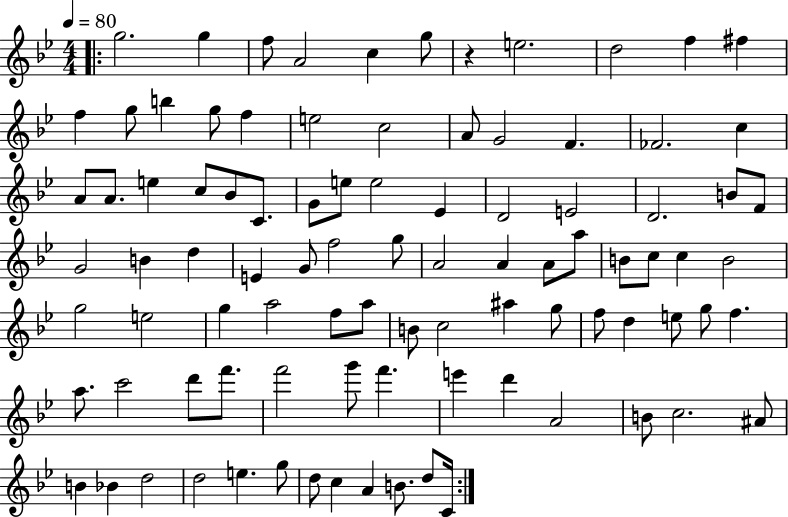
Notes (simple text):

G5/h. G5/q F5/e A4/h C5/q G5/e R/q E5/h. D5/h F5/q F#5/q F5/q G5/e B5/q G5/e F5/q E5/h C5/h A4/e G4/h F4/q. Fb4/h. C5/q A4/e A4/e. E5/q C5/e Bb4/e C4/e. G4/e E5/e E5/h Eb4/q D4/h E4/h D4/h. B4/e F4/e G4/h B4/q D5/q E4/q G4/e F5/h G5/e A4/h A4/q A4/e A5/e B4/e C5/e C5/q B4/h G5/h E5/h G5/q A5/h F5/e A5/e B4/e C5/h A#5/q G5/e F5/e D5/q E5/e G5/e F5/q. A5/e. C6/h D6/e F6/e. F6/h G6/e F6/q. E6/q D6/q A4/h B4/e C5/h. A#4/e B4/q Bb4/q D5/h D5/h E5/q. G5/e D5/e C5/q A4/q B4/e. D5/e C4/s